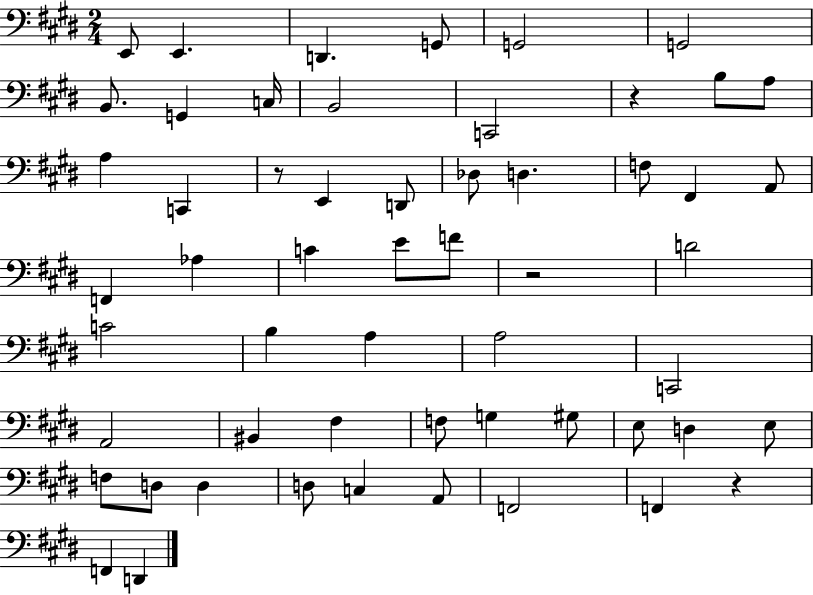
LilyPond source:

{
  \clef bass
  \numericTimeSignature
  \time 2/4
  \key e \major
  e,8 e,4. | d,4. g,8 | g,2 | g,2 | \break b,8. g,4 c16 | b,2 | c,2 | r4 b8 a8 | \break a4 c,4 | r8 e,4 d,8 | des8 d4. | f8 fis,4 a,8 | \break f,4 aes4 | c'4 e'8 f'8 | r2 | d'2 | \break c'2 | b4 a4 | a2 | c,2 | \break a,2 | bis,4 fis4 | f8 g4 gis8 | e8 d4 e8 | \break f8 d8 d4 | d8 c4 a,8 | f,2 | f,4 r4 | \break f,4 d,4 | \bar "|."
}